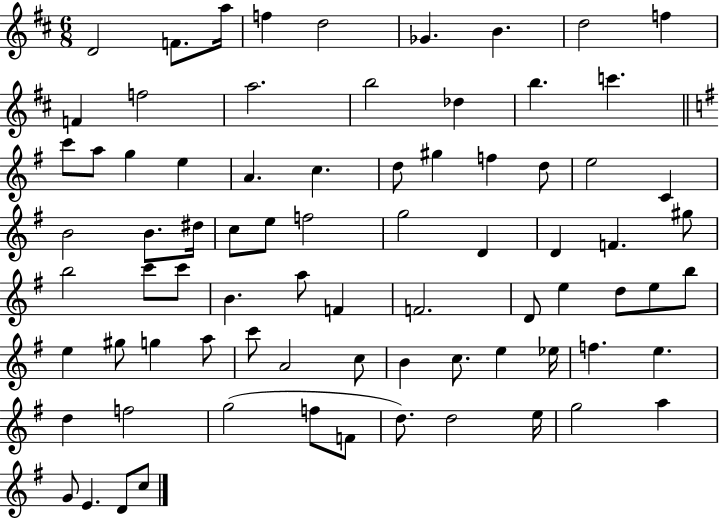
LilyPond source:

{
  \clef treble
  \numericTimeSignature
  \time 6/8
  \key d \major
  d'2 f'8. a''16 | f''4 d''2 | ges'4. b'4. | d''2 f''4 | \break f'4 f''2 | a''2. | b''2 des''4 | b''4. c'''4. | \break \bar "||" \break \key e \minor c'''8 a''8 g''4 e''4 | a'4. c''4. | d''8 gis''4 f''4 d''8 | e''2 c'4 | \break b'2 b'8. dis''16 | c''8 e''8 f''2 | g''2 d'4 | d'4 f'4. gis''8 | \break b''2 c'''8 c'''8 | b'4. a''8 f'4 | f'2. | d'8 e''4 d''8 e''8 b''8 | \break e''4 gis''8 g''4 a''8 | c'''8 a'2 c''8 | b'4 c''8. e''4 ees''16 | f''4. e''4. | \break d''4 f''2 | g''2( f''8 f'8 | d''8.) d''2 e''16 | g''2 a''4 | \break g'8 e'4. d'8 c''8 | \bar "|."
}